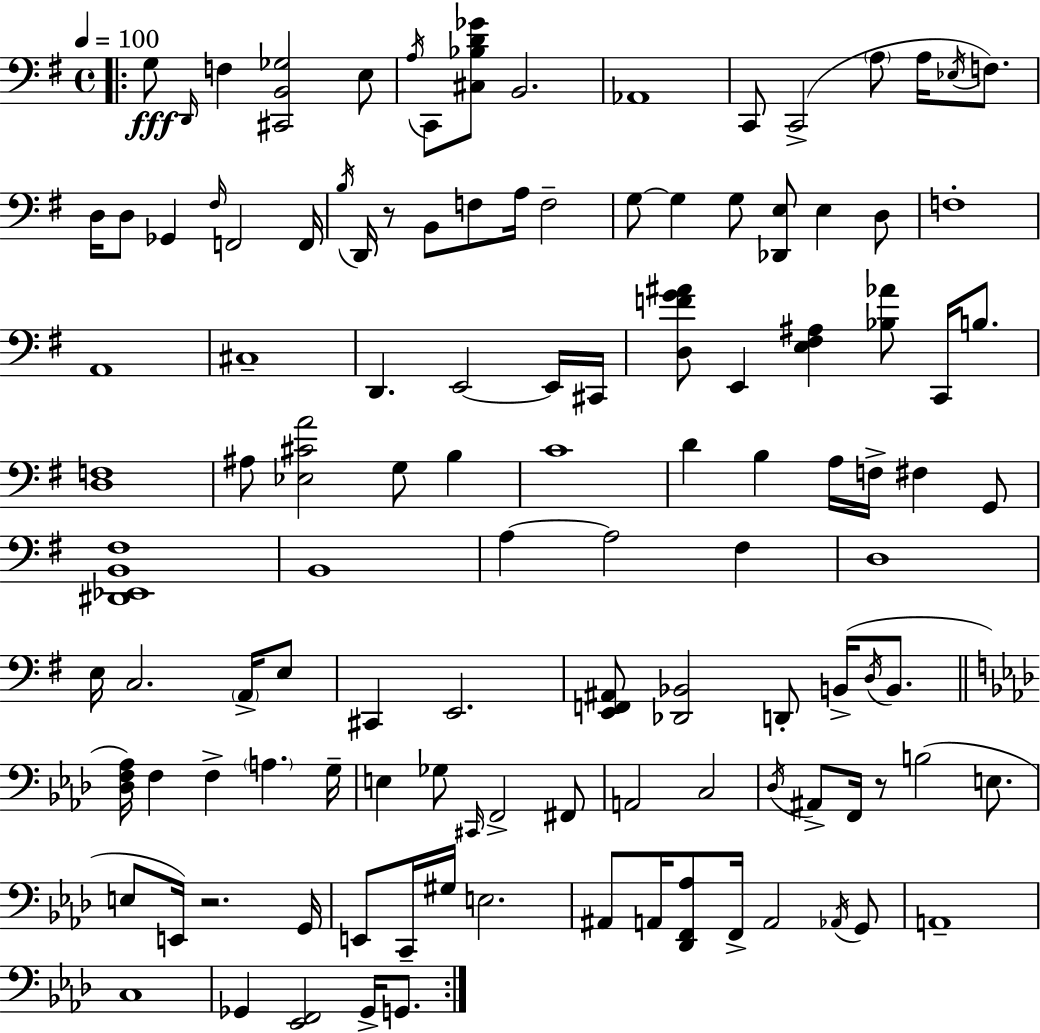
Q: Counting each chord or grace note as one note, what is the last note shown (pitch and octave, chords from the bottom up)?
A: G2